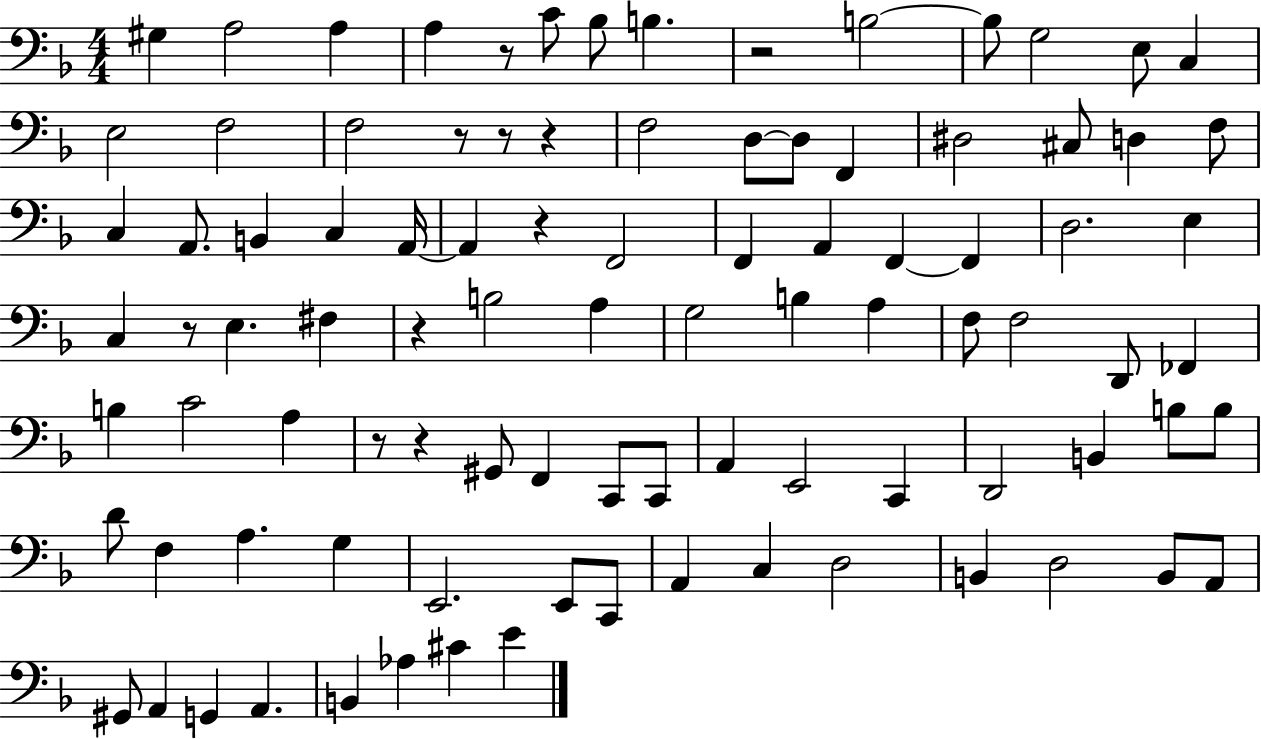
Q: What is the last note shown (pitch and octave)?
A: E4